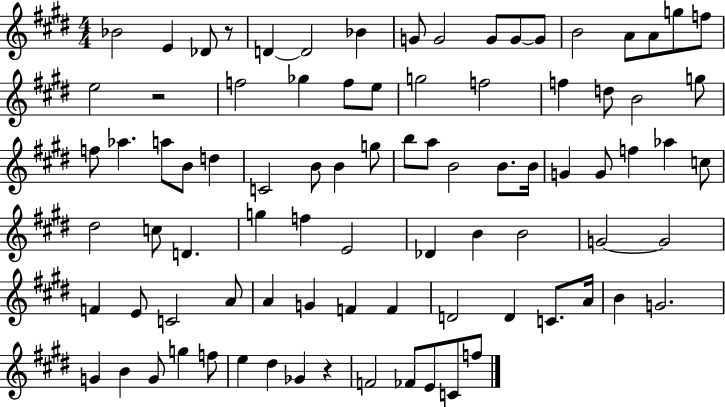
{
  \clef treble
  \numericTimeSignature
  \time 4/4
  \key e \major
  bes'2 e'4 des'8 r8 | d'4~ d'2 bes'4 | g'8 g'2 g'8 g'8~ g'8 | b'2 a'8 a'8 g''8 f''8 | \break e''2 r2 | f''2 ges''4 f''8 e''8 | g''2 f''2 | f''4 d''8 b'2 g''8 | \break f''8 aes''4. a''8 b'8 d''4 | c'2 b'8 b'4 g''8 | b''8 a''8 b'2 b'8. b'16 | g'4 g'8 f''4 aes''4 c''8 | \break dis''2 c''8 d'4. | g''4 f''4 e'2 | des'4 b'4 b'2 | g'2~ g'2 | \break f'4 e'8 c'2 a'8 | a'4 g'4 f'4 f'4 | d'2 d'4 c'8. a'16 | b'4 g'2. | \break g'4 b'4 g'8 g''4 f''8 | e''4 dis''4 ges'4 r4 | f'2 fes'8 e'8 c'8 f''8 | \bar "|."
}